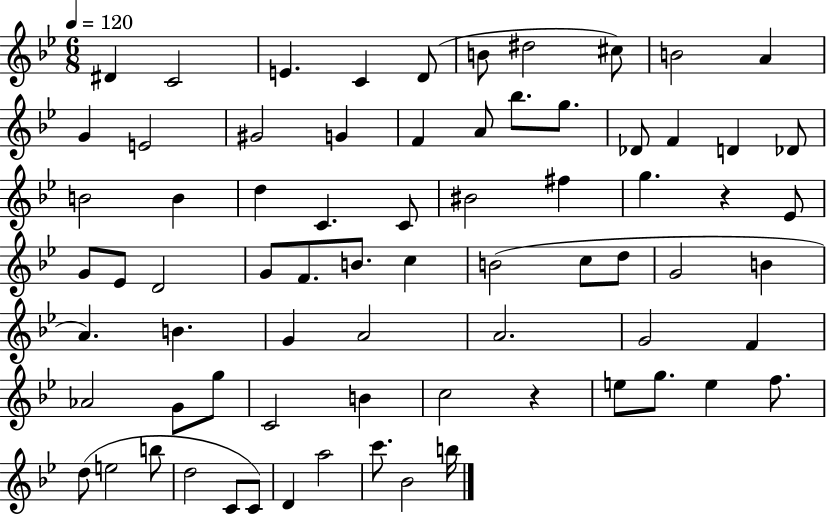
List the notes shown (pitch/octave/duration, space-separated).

D#4/q C4/h E4/q. C4/q D4/e B4/e D#5/h C#5/e B4/h A4/q G4/q E4/h G#4/h G4/q F4/q A4/e Bb5/e. G5/e. Db4/e F4/q D4/q Db4/e B4/h B4/q D5/q C4/q. C4/e B#4/h F#5/q G5/q. R/q Eb4/e G4/e Eb4/e D4/h G4/e F4/e. B4/e. C5/q B4/h C5/e D5/e G4/h B4/q A4/q. B4/q. G4/q A4/h A4/h. G4/h F4/q Ab4/h G4/e G5/e C4/h B4/q C5/h R/q E5/e G5/e. E5/q F5/e. D5/e E5/h B5/e D5/h C4/e C4/e D4/q A5/h C6/e. Bb4/h B5/s